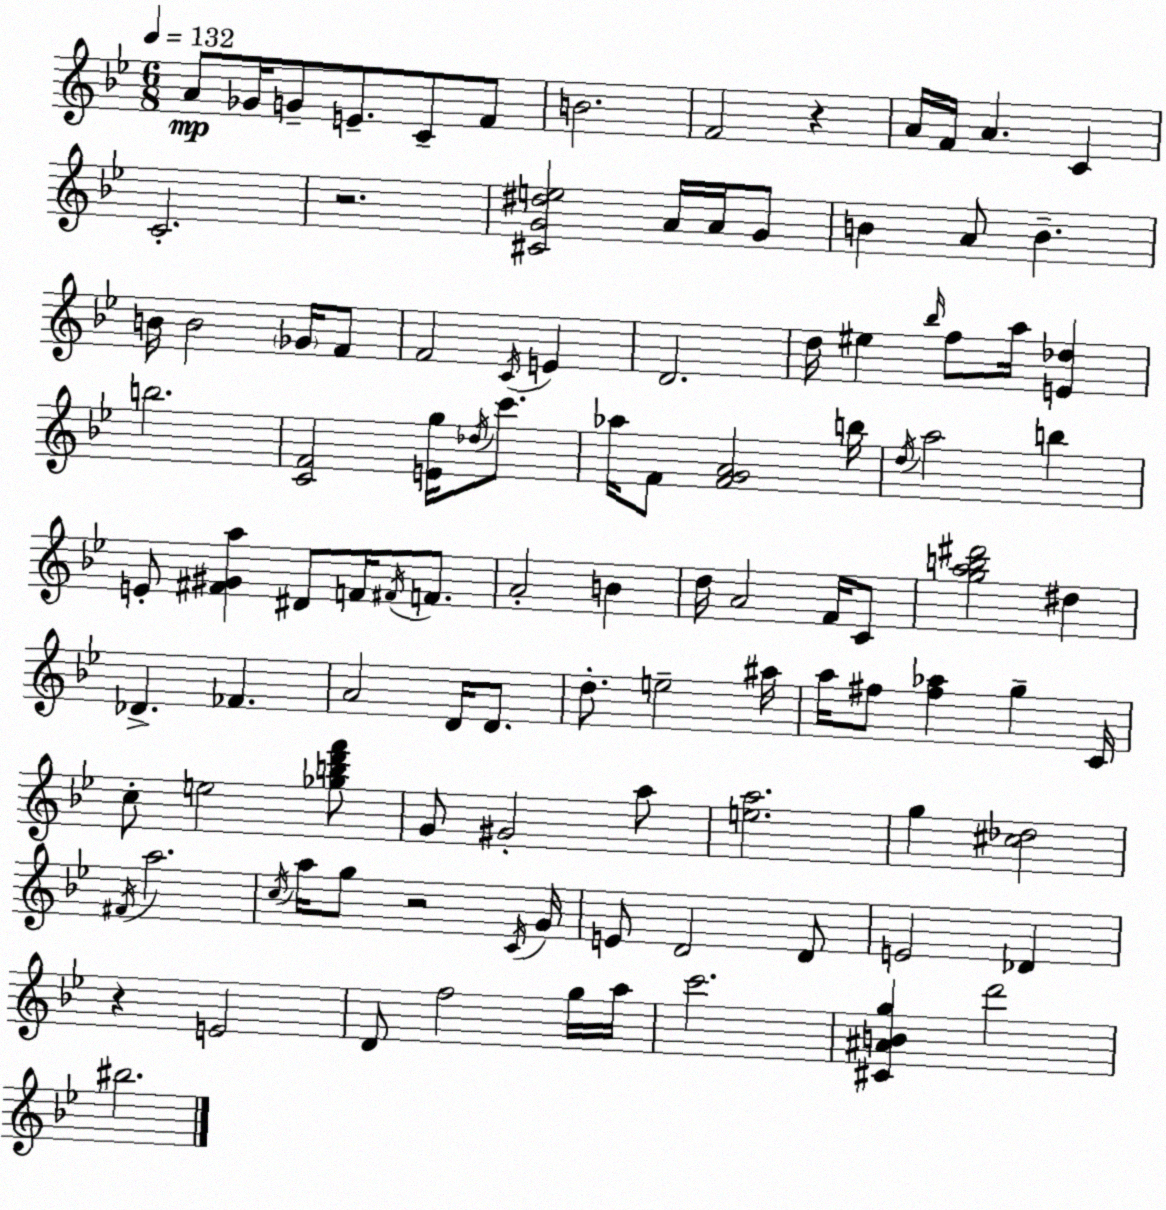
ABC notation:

X:1
T:
M:6/8
L:1/8
Q:1/4=132
K:Gm
!mp!A _G/2 !tenuto!=G !tenuto!=E3/2 !tenuto!C F | =B6 | F4 z2 | A/2 F/2 A3 C2 |
.C6 | z6 | [^CG^d=e]4 A/2 A/2 G | =B2 A !tenuto!=B3 |
=B/2 =B4 _G/2 F | F4 {/C/2} =E2 | D6 | d/2 ^e2 {b/2} f a/2 [=E_d]2 |
=b6 | [CF]4 [=Eg]/2 {/_d/2} c'3/2 | _a/2 F [FG=A]4 =b/2 | {/d/2} a4 =b2 |
.=E [^F^Ga]2 ^D =F/2 {/^F/2} =F3/2 | .A4 =B2 | d/2 A4 F/2 C | [ga=b^d']4 ^d2 |
!accent!_D3 _F3 | A4 D/2 D3/2 | .d3/2 !tenuto!=e4 ^a/2 | a/2 ^f [^f_a]2 !tenuto!g2 C/2 |
.c =e4 [_g=bd'f'] | G .^G4 a | [=ea]6 | g2 [^c_d]4 |
{/^F/2} a6 | {/c/2} a/2 g z4 {/C/2} G/2 | =E D4 D | =E4 _D2 |
z2 =E4 | D f4 g/2 a/2 | c'6 | [^C^A=Bg]2 d'4 |
^b6 |]